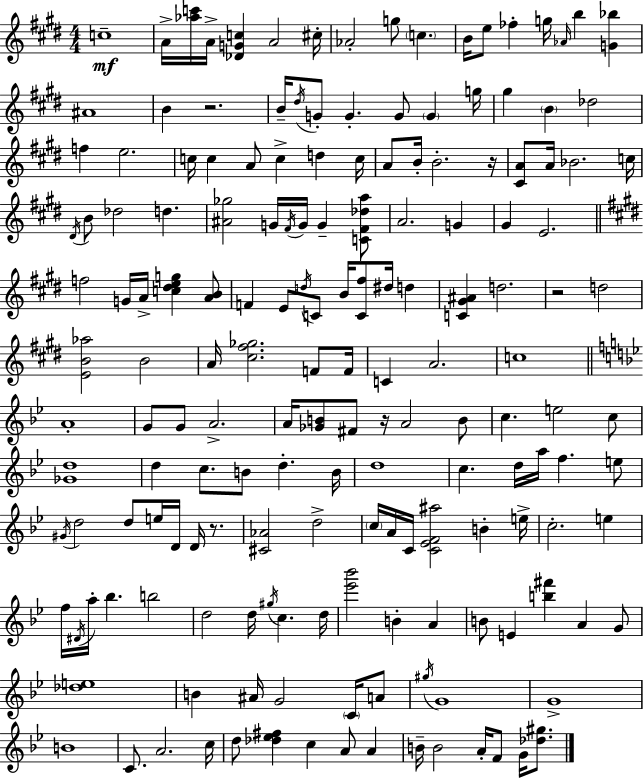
X:1
T:
M:4/4
L:1/8
K:E
!mf!!tenuto!=c8 | !accent!A/2 [_a=c']/2 !accent!=A/2 [_D=G=c]2 =A4 .^c/2 | ._A4 =g =c3 | B/2 e ._f2 =g/2 {_A/2} b2 [=G_b]2 |
^A8 | B2 z6 | !tenuto!B/2 {/d/2} .=G .=G3 =G =G2 =g/2 | g2 B2 _d4 |
=f2 e6 | =c/2 =c2 A !accent!=c2 =d2 =c/2 | A .B/2 .B6 z/2 | [CA] A/2 _B6 =c/2 |
{/D/2} B _d4 =d3 | [^A_g]4 =G/2 {/F/2} =G/2 !tenuto!=G2 [=CF_d=a] | A6 =G2 | G2 E6 ||
K:E
=f4 =G/2 !accent!A/2 [=cde=g]2 [AB] | =F2 E {/=d/2} =C B/2 [=C^f] ^d/2 =d2 | [=CG^A]2 =d6 | z4 =d4 |
[EB_a]4 B4 | A/2 [cf_g]6 =F =F/2 | =C2 A6 | =c8 ||
K:Bb
.A8 | G G !accent!A6 | A/2 [_G=B] ^F z/2 A4 =B | c3 =e4 c |
[_Gd]8 | d2 c3/2 =B .d3 =B/2 | d8 | c3 d/2 a/2 f3 =e |
{/^G/2} d4 d =e/2 D/2 D/2 z3/2 | [^C_A]4 !accent!d4 | c/2 A/2 C/2 [CEF^a]4 .=B2 !accent!=e/2 | .c6 =e2 |
f/2 {/^D/2} .a/2 b3 =b4 | d4 d/2 {/^g/2} c3 d/2 | [e'b']4 .=B2 A2 | =B =E2 [=b^f']2 A2 G |
[_d=e]8 | =B2 ^A/2 G4 C/2 =A | {/^g/2} =G8 | !accent!G8 |
=B8 | C3/2 A6 c/2 | d [_de^f]2 c2 A A2 | !tenuto!=B/2 =B4 .A/2 F G/2 [_d^g]3/2 |]